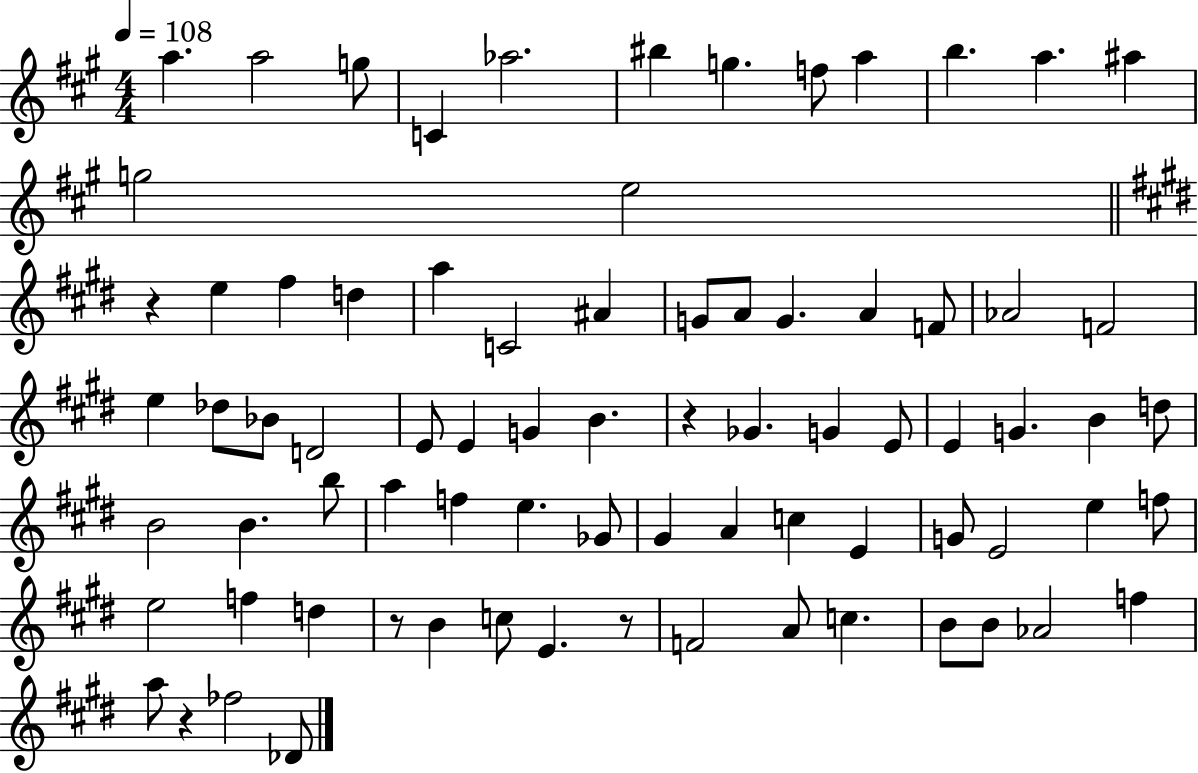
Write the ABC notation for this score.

X:1
T:
M:4/4
L:1/8
Q:1/4=108
K:A
a3 a4 =g | =C2 _a6 | ^b2 =g3 =f a2 | b3 a3 ^a2 |
=g4 e4 ||
K:E
z2 e2 f2 =d2 | a2 =C4 ^A2 | =G A =G3 A2 =F | _A4 =F4 |
e2 _d _B =D4 | E E2 =G2 B3 | z2 _G3 =G2 E | E2 =G3 B2 =d |
B4 B3 b | a2 =f2 e3 _G | G2 A2 =c2 E2 | =G E4 e2 =f |
e4 =f2 =d2 | z B2 =c E3 z | =F4 A =c3 | B B _A4 =f2 |
a z2 _f4 _D |]